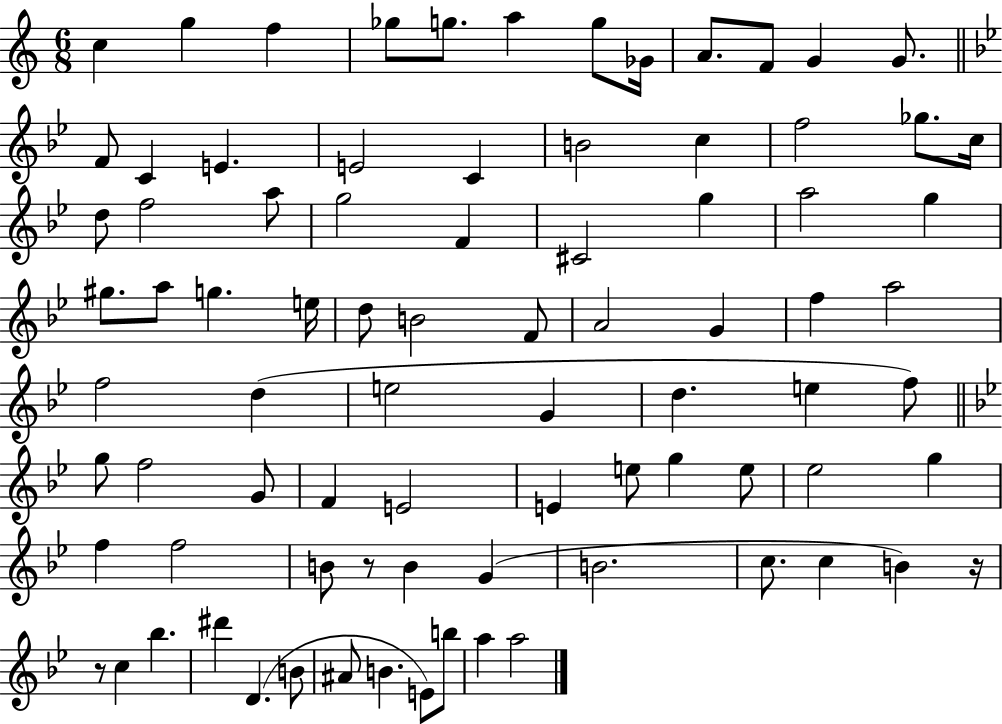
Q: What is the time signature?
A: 6/8